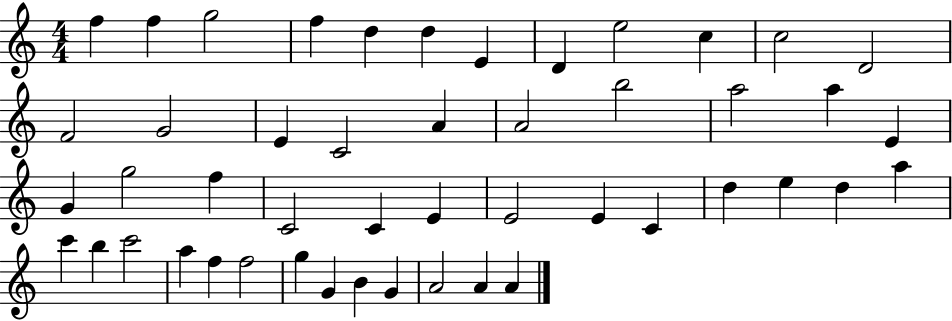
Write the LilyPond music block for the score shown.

{
  \clef treble
  \numericTimeSignature
  \time 4/4
  \key c \major
  f''4 f''4 g''2 | f''4 d''4 d''4 e'4 | d'4 e''2 c''4 | c''2 d'2 | \break f'2 g'2 | e'4 c'2 a'4 | a'2 b''2 | a''2 a''4 e'4 | \break g'4 g''2 f''4 | c'2 c'4 e'4 | e'2 e'4 c'4 | d''4 e''4 d''4 a''4 | \break c'''4 b''4 c'''2 | a''4 f''4 f''2 | g''4 g'4 b'4 g'4 | a'2 a'4 a'4 | \break \bar "|."
}